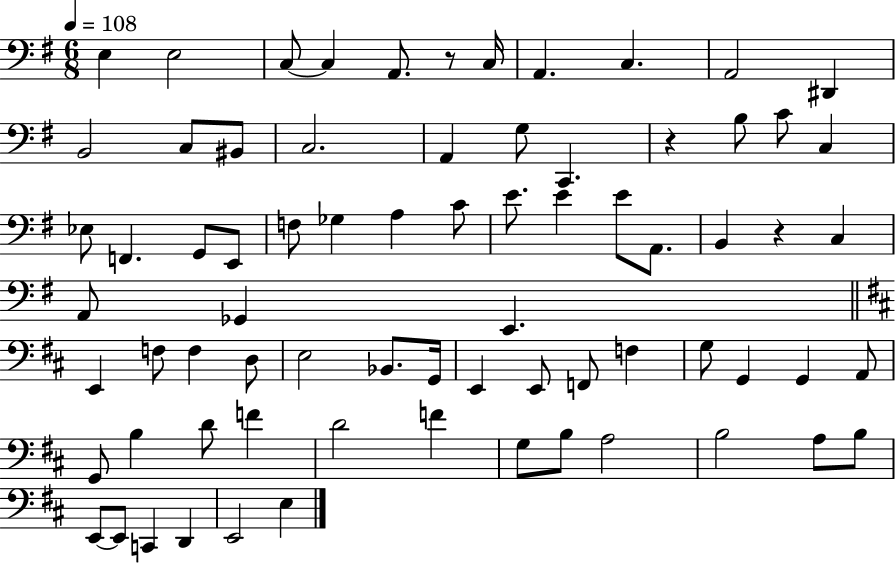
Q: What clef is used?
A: bass